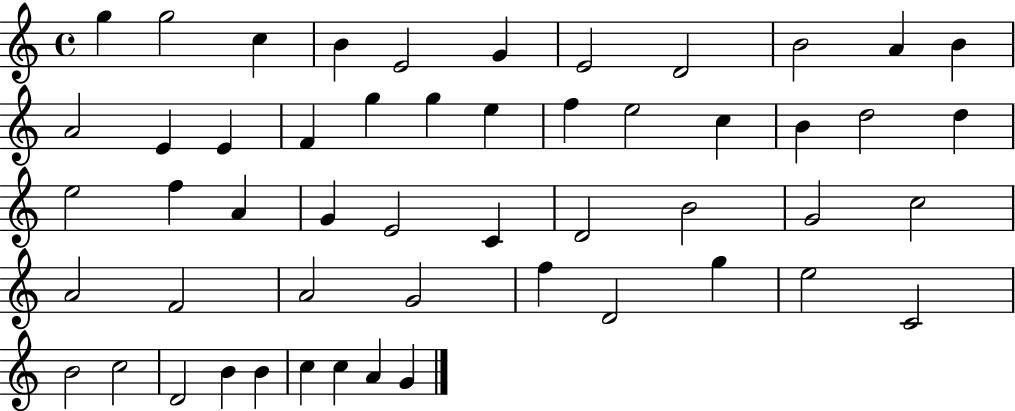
{
  \clef treble
  \time 4/4
  \defaultTimeSignature
  \key c \major
  g''4 g''2 c''4 | b'4 e'2 g'4 | e'2 d'2 | b'2 a'4 b'4 | \break a'2 e'4 e'4 | f'4 g''4 g''4 e''4 | f''4 e''2 c''4 | b'4 d''2 d''4 | \break e''2 f''4 a'4 | g'4 e'2 c'4 | d'2 b'2 | g'2 c''2 | \break a'2 f'2 | a'2 g'2 | f''4 d'2 g''4 | e''2 c'2 | \break b'2 c''2 | d'2 b'4 b'4 | c''4 c''4 a'4 g'4 | \bar "|."
}